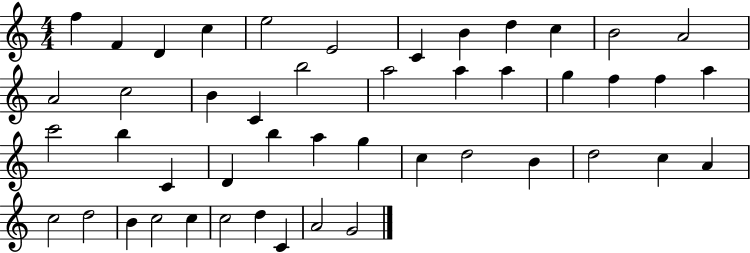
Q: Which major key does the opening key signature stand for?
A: C major